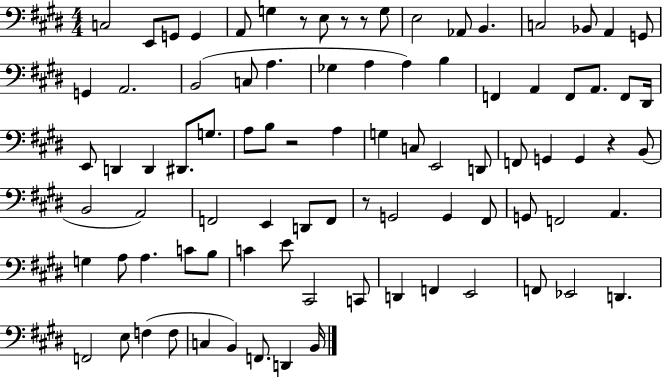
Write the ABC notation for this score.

X:1
T:
M:4/4
L:1/8
K:E clef=bass
=C,4 E,, =G,, =G,,2 | A,, =G,2 z E, z z =G, | E,4 _A,, B,,3 | =C,4 _B,, A,,2 =G,, |
=G,,2 A,,6 | (B,,4 =C, A,3 | _G,2 A,2 A,2) B,2 | =F,,2 A,,2 =F,, A,,3/2 =F,, D,,/2 |
E,, =D,,2 =D,,2 ^D,,3/2 =G,3/2 | A, B, z4 A,2 | =G,2 =C, E,,4 =D,, | =F,, =G,,2 =G,,2 z2 (B,, |
B,,4 A,,4) | =F,,4 E,,2 =D,, =F,, | z =G,,4 =G,,2 F,, | =G,, =F,,4 A,,3 |
=G,2 A, A,3 =C B, | =C2 E ^C,,4 =C,, | =D,,2 =F,,2 E,,4 | =F,, _E,,4 =D,,3 |
=F,,4 E, (=F,2 =F, | =C,2 B,,2) =F,,3/2 =D,,2 B,,/2 |]